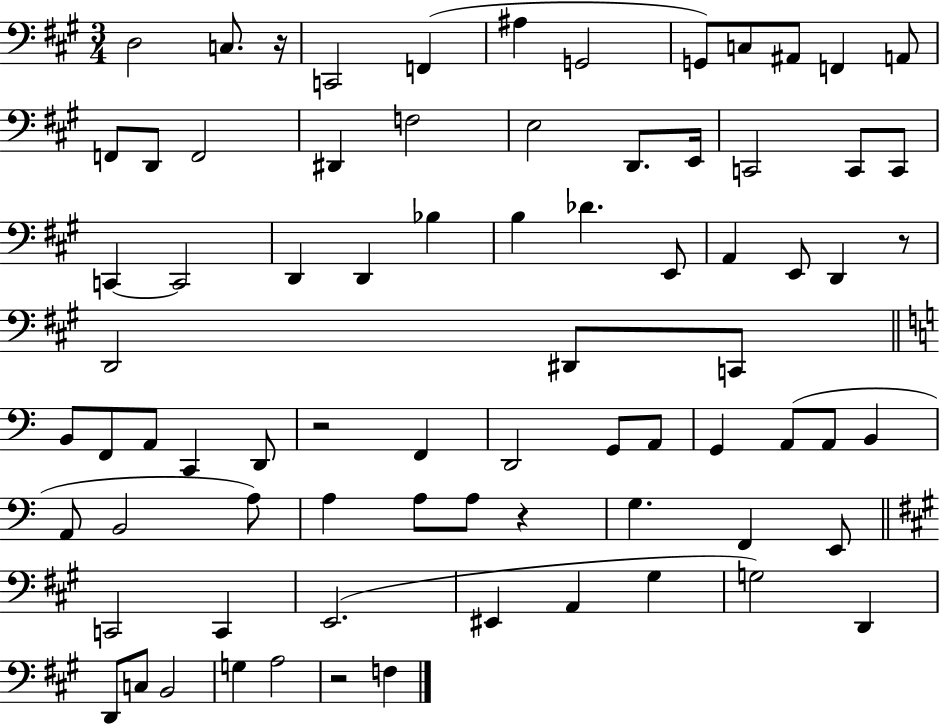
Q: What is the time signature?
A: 3/4